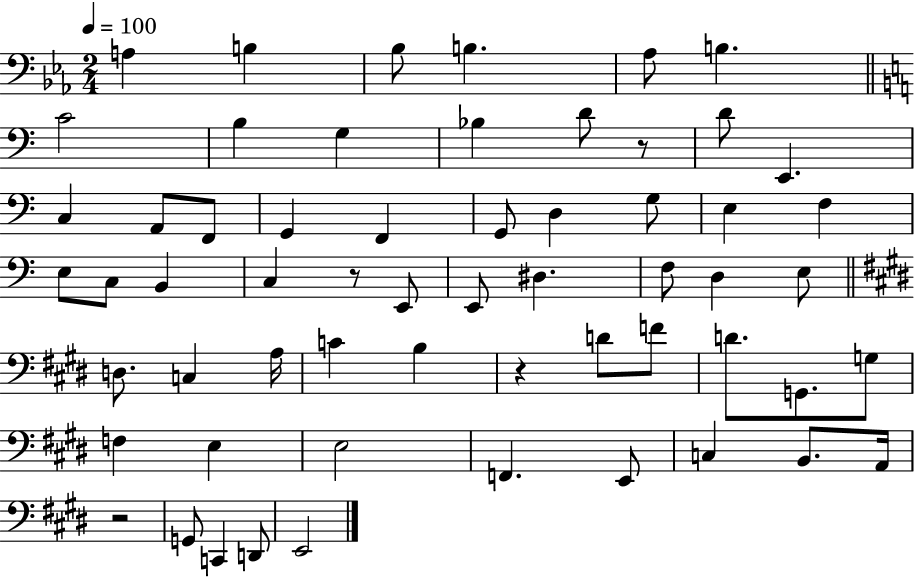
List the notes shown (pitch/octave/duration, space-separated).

A3/q B3/q Bb3/e B3/q. Ab3/e B3/q. C4/h B3/q G3/q Bb3/q D4/e R/e D4/e E2/q. C3/q A2/e F2/e G2/q F2/q G2/e D3/q G3/e E3/q F3/q E3/e C3/e B2/q C3/q R/e E2/e E2/e D#3/q. F3/e D3/q E3/e D3/e. C3/q A3/s C4/q B3/q R/q D4/e F4/e D4/e. G2/e. G3/e F3/q E3/q E3/h F2/q. E2/e C3/q B2/e. A2/s R/h G2/e C2/q D2/e E2/h